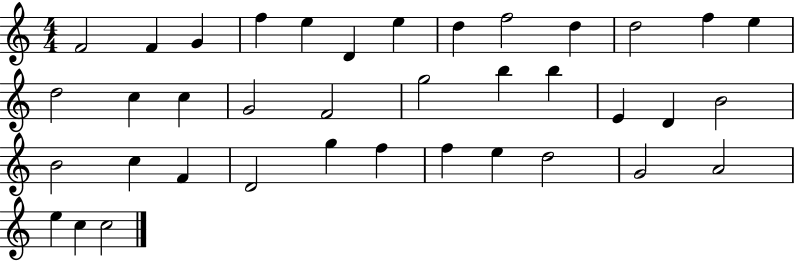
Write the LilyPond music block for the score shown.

{
  \clef treble
  \numericTimeSignature
  \time 4/4
  \key c \major
  f'2 f'4 g'4 | f''4 e''4 d'4 e''4 | d''4 f''2 d''4 | d''2 f''4 e''4 | \break d''2 c''4 c''4 | g'2 f'2 | g''2 b''4 b''4 | e'4 d'4 b'2 | \break b'2 c''4 f'4 | d'2 g''4 f''4 | f''4 e''4 d''2 | g'2 a'2 | \break e''4 c''4 c''2 | \bar "|."
}